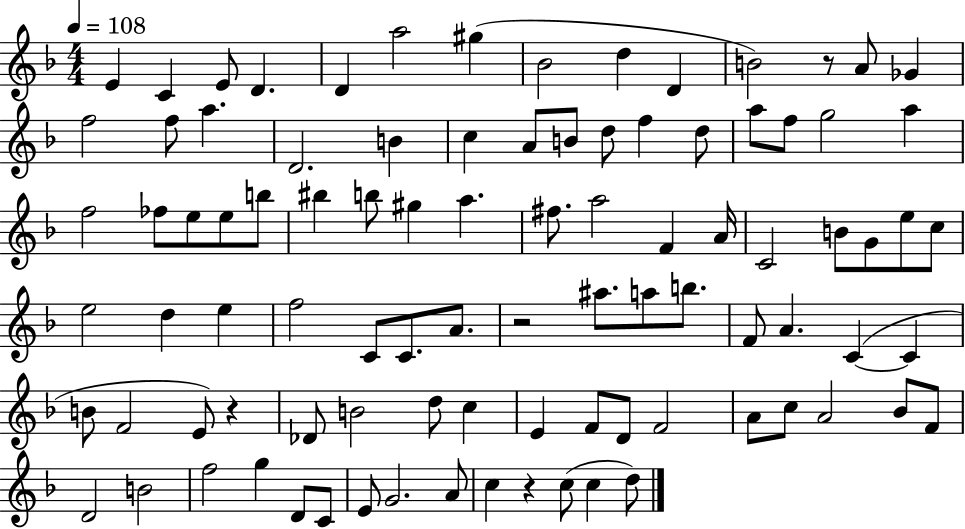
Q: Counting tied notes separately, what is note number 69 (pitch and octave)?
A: F4